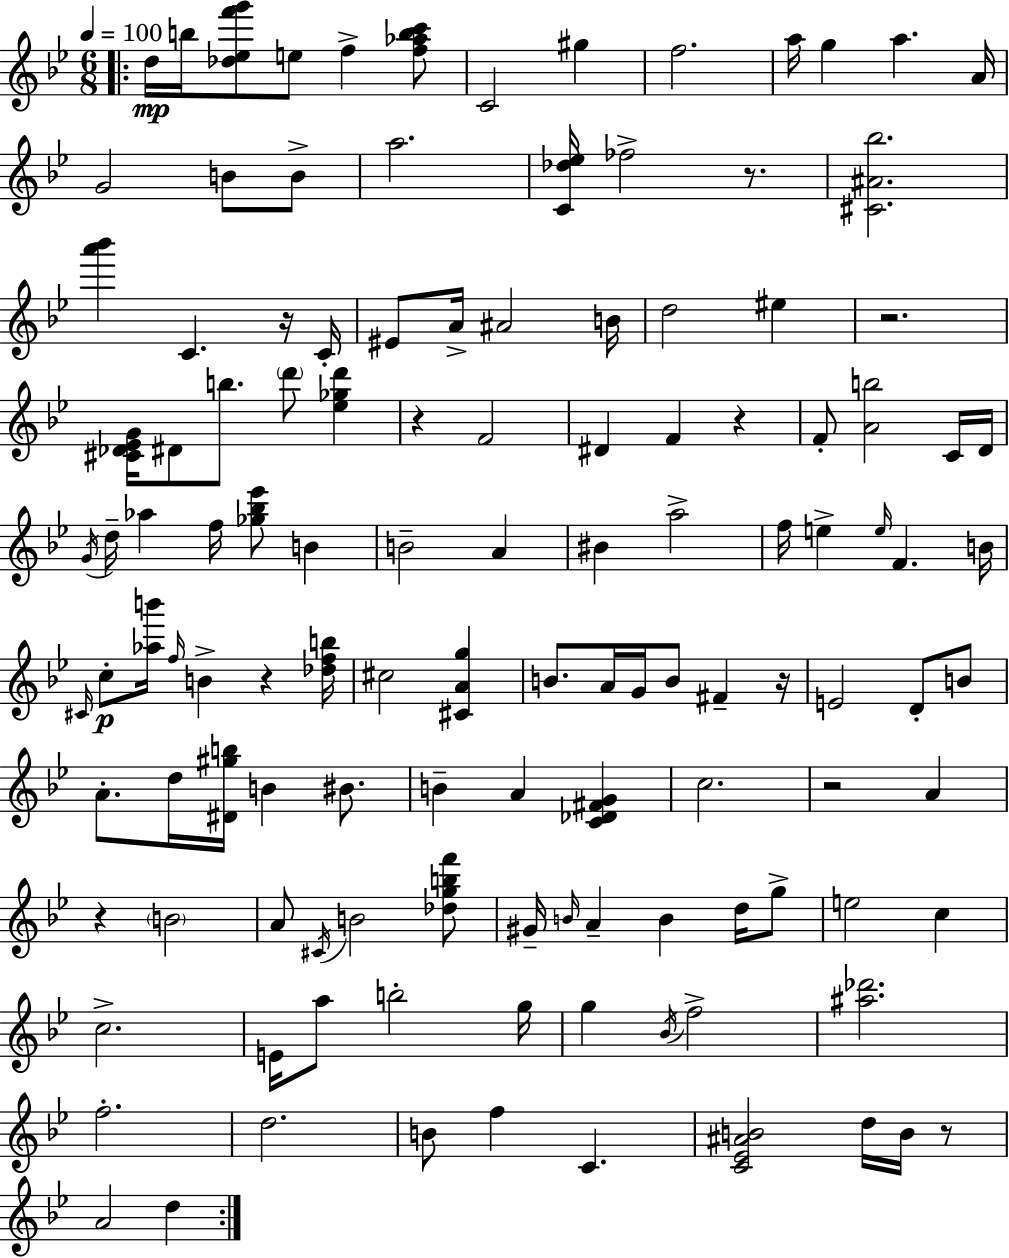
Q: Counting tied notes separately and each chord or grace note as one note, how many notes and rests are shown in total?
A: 124